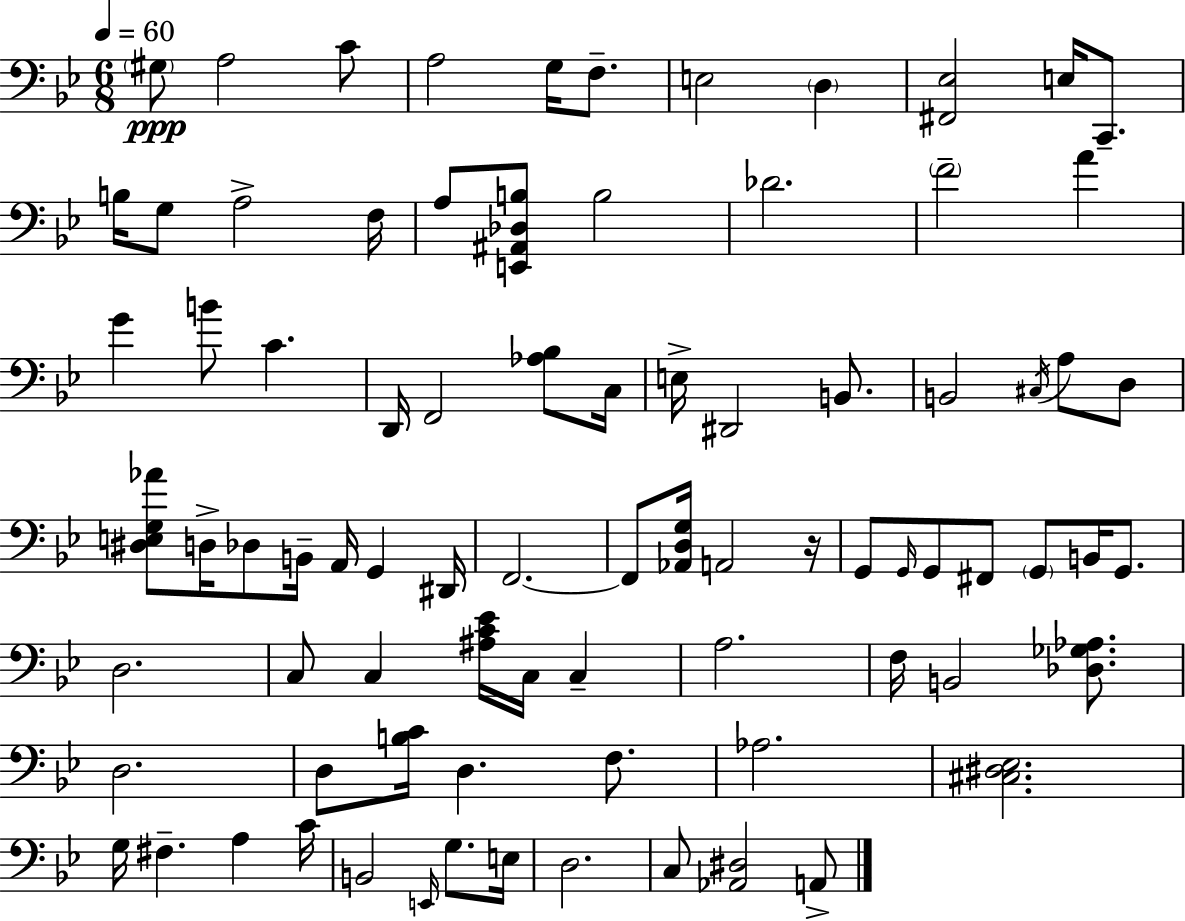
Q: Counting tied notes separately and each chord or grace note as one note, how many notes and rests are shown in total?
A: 83